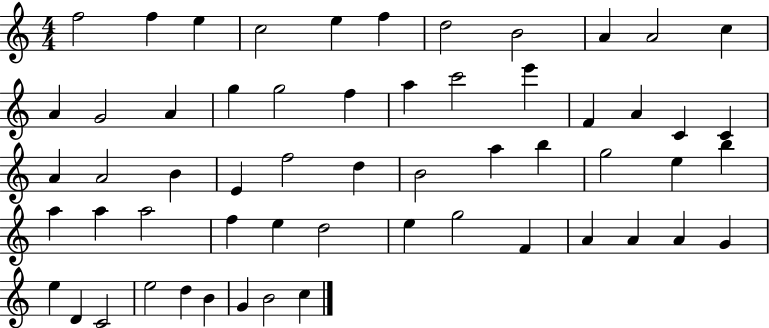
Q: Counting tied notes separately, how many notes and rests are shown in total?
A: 58